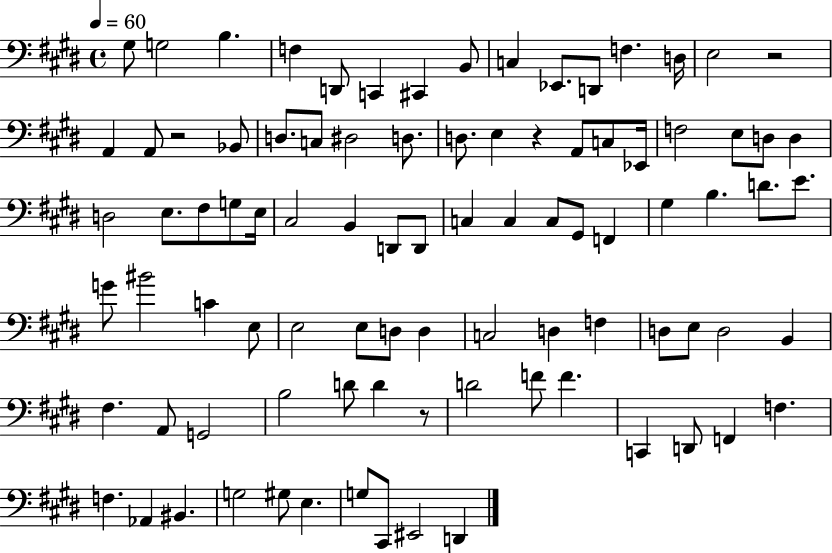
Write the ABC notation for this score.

X:1
T:
M:C
L:1/8
Q:1/4=60
K:E clef=bass
G, =G,4 B,3 | =F,2 =D,, =C,,2 ^C,,2 B,, | =C,2 _E,,3/2 =D,, =F,3 =D,/2 | E,4 z4 |
A,,2 A,, z4 _B,, | =D,3/2 =C, ^D,4 =D,3/2 | =D,3/2 E,2 z2 A,, =C, _E,,/2 | =F,4 E, =D, =D,2 |
=D,4 E,3/2 F, =G, E,/2 | C,4 B,,2 =D,, =D,, | =C,2 =C,2 =C, G,, =F,,2 | G,2 B,3 =D3/2 E3/2 |
=G ^B4 =C2 E, | E,4 E, =D, =D,2 | =C,4 =D,2 =F,2 | =D, E, =D,4 B,,2 |
F,3 A,, =G,,4 | B,4 =D =D2 z | =D4 =F =F3 | =C,,2 =D,, =F,,2 =F,3 |
=F,3 _A,,2 ^B,,3 | =G,4 ^G, E,3 | =G, C,, ^E,,4 =D,,2 |]